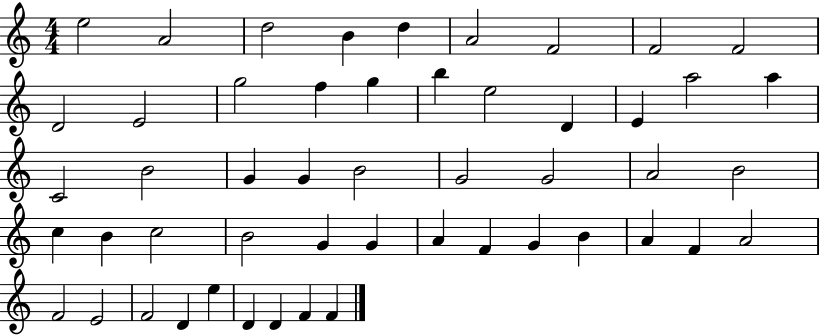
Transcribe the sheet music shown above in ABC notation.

X:1
T:
M:4/4
L:1/8
K:C
e4 A4 | d4 B2 d2 | A4 F4 | F4 F4 |
D4 E4 | g4 f2 g2 | b2 e4 D2 | E2 a4 a2 |
C4 B4 | G2 G2 B4 | G4 G4 | A4 B4 |
c2 B2 c4 | B4 G2 G2 | A2 F2 G2 B2 | A2 F2 A4 |
F4 E4 | F4 D2 e2 | D2 D2 F2 F2 |]